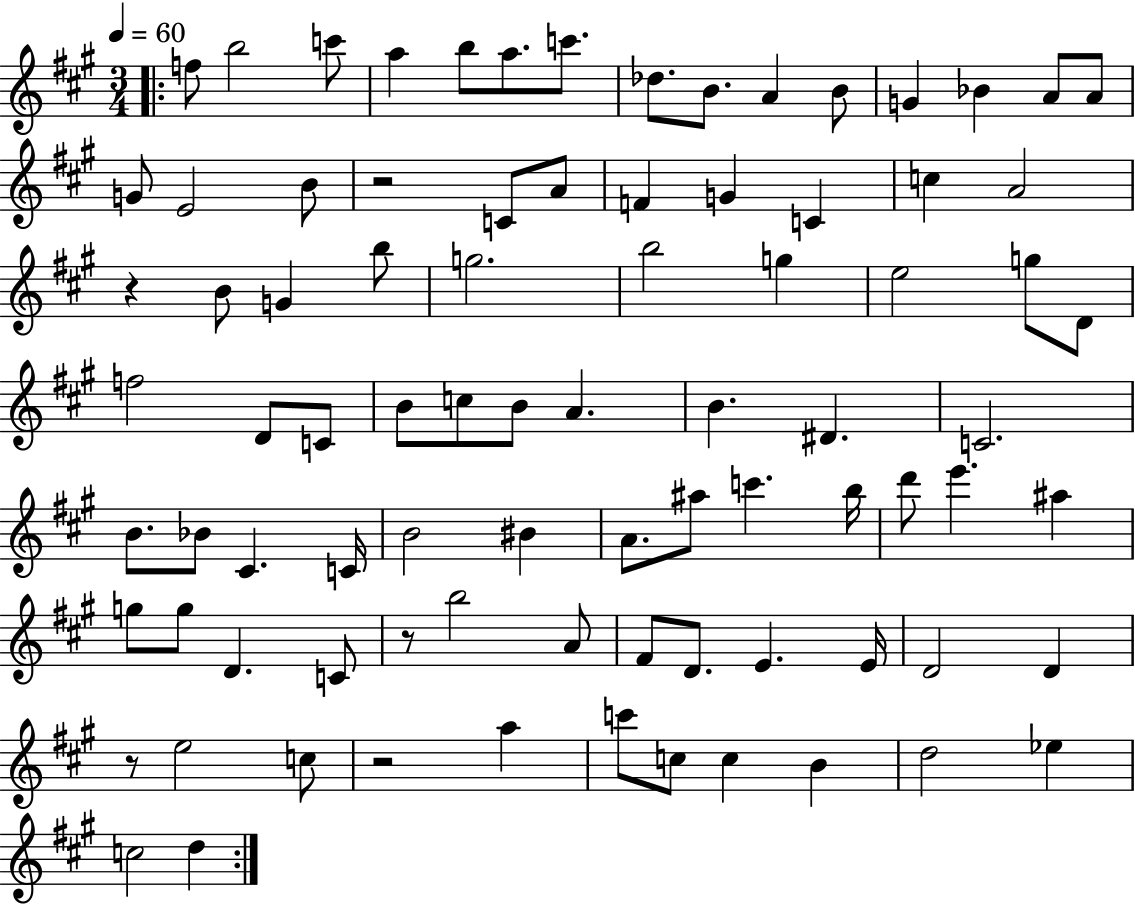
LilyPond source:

{
  \clef treble
  \numericTimeSignature
  \time 3/4
  \key a \major
  \tempo 4 = 60
  \repeat volta 2 { \bar ".|:" f''8 b''2 c'''8 | a''4 b''8 a''8. c'''8. | des''8. b'8. a'4 b'8 | g'4 bes'4 a'8 a'8 | \break g'8 e'2 b'8 | r2 c'8 a'8 | f'4 g'4 c'4 | c''4 a'2 | \break r4 b'8 g'4 b''8 | g''2. | b''2 g''4 | e''2 g''8 d'8 | \break f''2 d'8 c'8 | b'8 c''8 b'8 a'4. | b'4. dis'4. | c'2. | \break b'8. bes'8 cis'4. c'16 | b'2 bis'4 | a'8. ais''8 c'''4. b''16 | d'''8 e'''4. ais''4 | \break g''8 g''8 d'4. c'8 | r8 b''2 a'8 | fis'8 d'8. e'4. e'16 | d'2 d'4 | \break r8 e''2 c''8 | r2 a''4 | c'''8 c''8 c''4 b'4 | d''2 ees''4 | \break c''2 d''4 | }
}